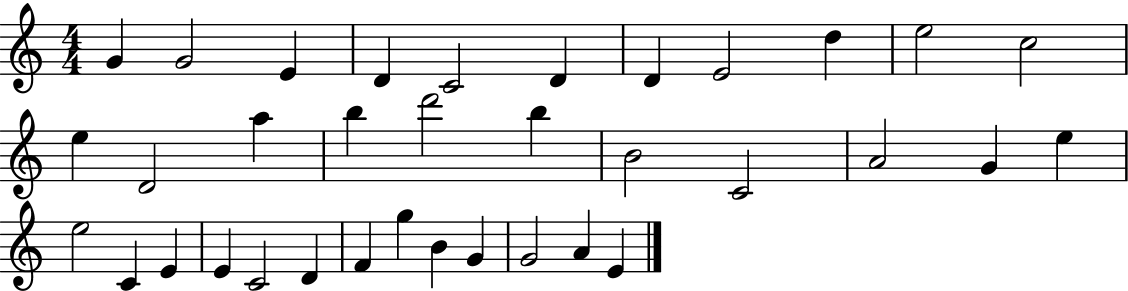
G4/q G4/h E4/q D4/q C4/h D4/q D4/q E4/h D5/q E5/h C5/h E5/q D4/h A5/q B5/q D6/h B5/q B4/h C4/h A4/h G4/q E5/q E5/h C4/q E4/q E4/q C4/h D4/q F4/q G5/q B4/q G4/q G4/h A4/q E4/q